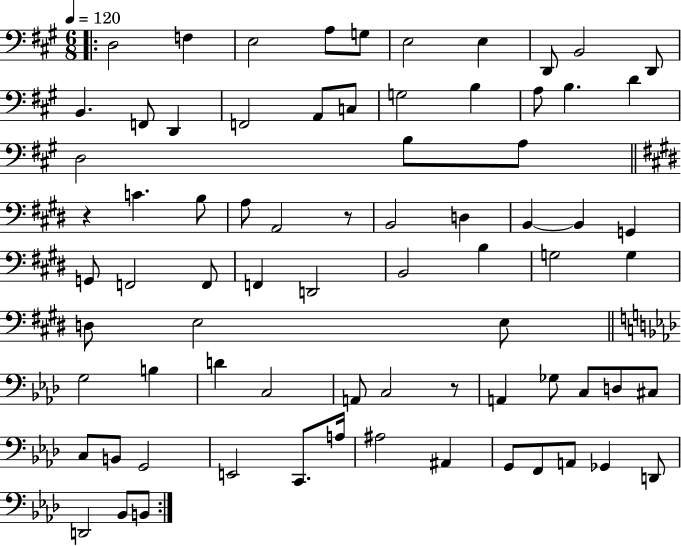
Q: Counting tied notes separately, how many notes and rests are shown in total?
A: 75